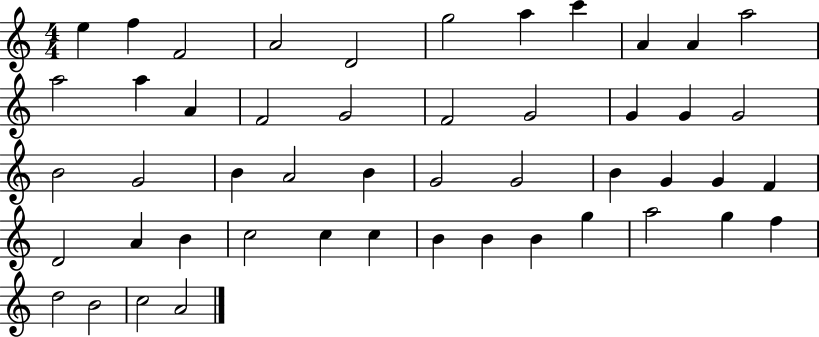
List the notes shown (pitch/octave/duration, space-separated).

E5/q F5/q F4/h A4/h D4/h G5/h A5/q C6/q A4/q A4/q A5/h A5/h A5/q A4/q F4/h G4/h F4/h G4/h G4/q G4/q G4/h B4/h G4/h B4/q A4/h B4/q G4/h G4/h B4/q G4/q G4/q F4/q D4/h A4/q B4/q C5/h C5/q C5/q B4/q B4/q B4/q G5/q A5/h G5/q F5/q D5/h B4/h C5/h A4/h